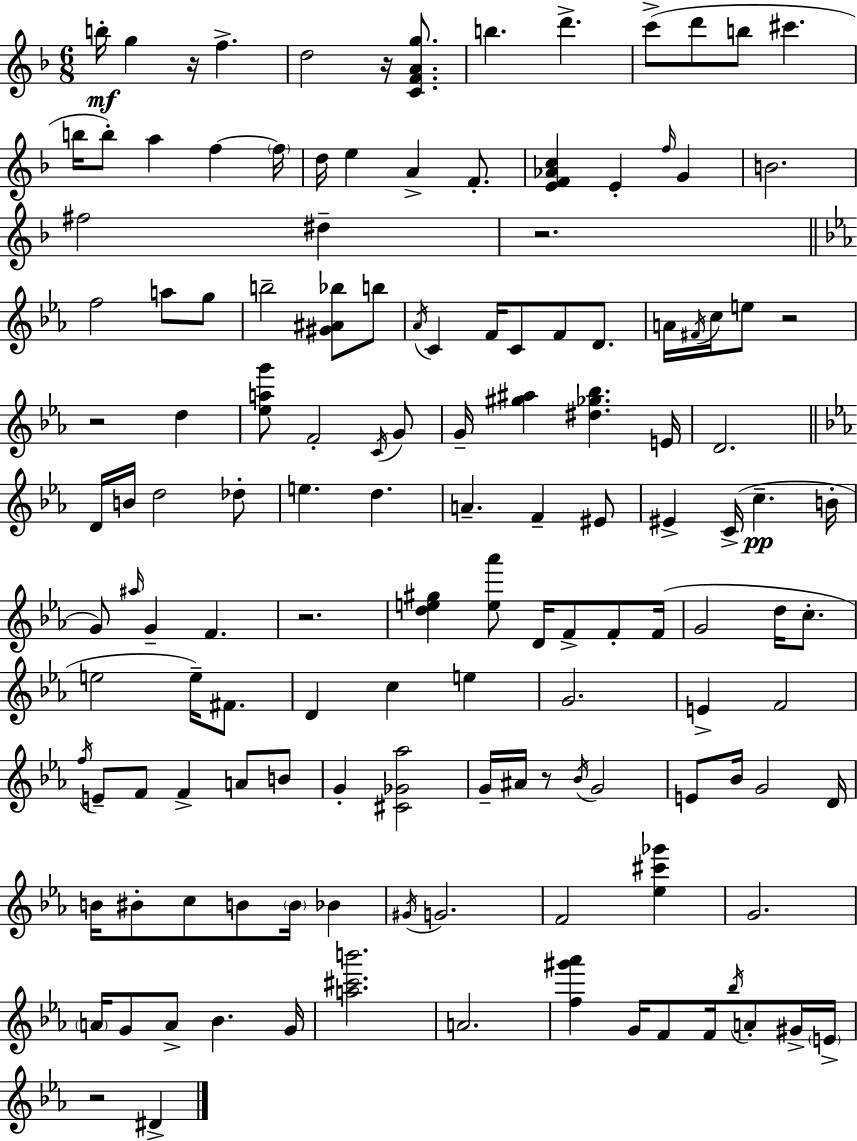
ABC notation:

X:1
T:
M:6/8
L:1/8
K:Dm
!mf!.=b/2 g2 z/2 !accent!f3 | d4 z/2 [CFAg]3/2 | =b3 !accent!d'3 | (!accent!c' d' =b ^c'3 |
=b/2 .=b) a2 f2- f/2 | d/2 e2 !accent!A2 .F3/2 | [EF_Ac]2 .E2 {f/2} G2 | =B6 |
^f4 !tenuto!^d2 | z6 ||
K:Eb
f4 =a g | !tenuto!=b4 [^G^A_b] =b | {/A/2} C2 F/2 C F D3/2 | =A/2 {/^F/2} c/2 =e z4 |
z4 d2 | [e=ag'] .F4 {/C/2} G | !tenuto!G/2 [^g^a]2 [^d_gb]3 =E/2 | D6 ||
K:Cm
D/2 =B/2 d4 ._d | =e3 d3 | !tenuto!=A3 !tenuto!F2 ^E | !accent!^E2 (!accent!C/2 !pp!!tenuto!c3 .=B/2 |
G) {^a/2} !tenuto!G2 F3 | z6 | [d=e^g]2 [=ea'] D/2 !accent!F .F (F/2 | G4 d/2 .c3/2 |
=e4 !tenuto!=e/2) ^F3/2 | D2 c2 =e2 | G6 | !accent!=E2 F4 |
{/f/2} !tenuto!=E F !accent!F2 =A =B | .G2 [^C_Ga]4 | !tenuto!G/2 ^A/2 z {/B/2} G4 | =E B/2 G4 D/2 |
=B/2 .^B c =B =B/2 _B2 | {/^G/2} =G6 | F4 [e^c'_g']2 | G6 |
=A/2 G !accent!=A B3 G/2 | [=a^c'=b']6 | =A6 | [f^g'a']2 =G/2 F F/2 {/b/2} .=A !accent!^G/2 !accent!=E/2 |
z4 !accent!^D2 |]